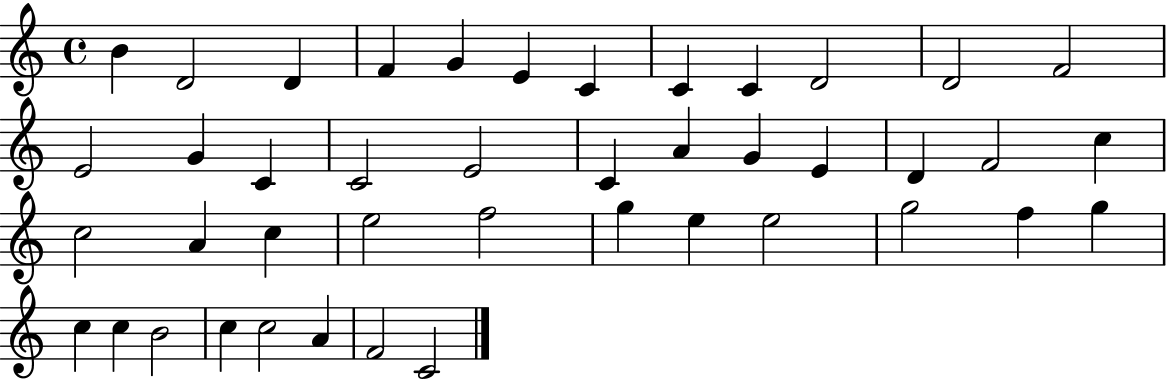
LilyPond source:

{
  \clef treble
  \time 4/4
  \defaultTimeSignature
  \key c \major
  b'4 d'2 d'4 | f'4 g'4 e'4 c'4 | c'4 c'4 d'2 | d'2 f'2 | \break e'2 g'4 c'4 | c'2 e'2 | c'4 a'4 g'4 e'4 | d'4 f'2 c''4 | \break c''2 a'4 c''4 | e''2 f''2 | g''4 e''4 e''2 | g''2 f''4 g''4 | \break c''4 c''4 b'2 | c''4 c''2 a'4 | f'2 c'2 | \bar "|."
}